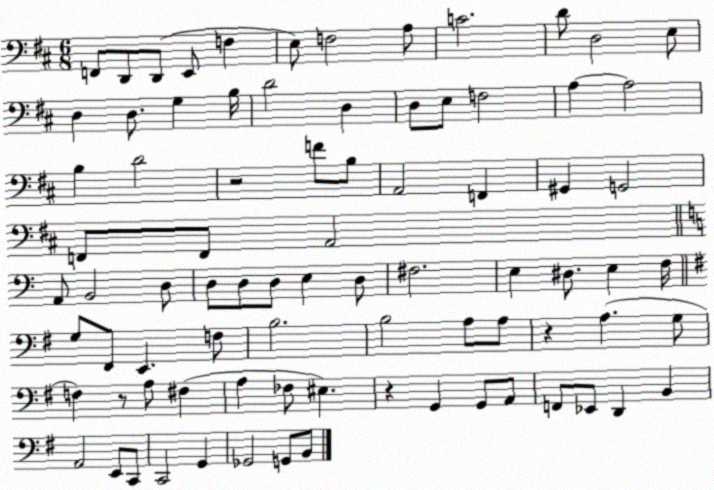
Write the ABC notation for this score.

X:1
T:
M:6/8
L:1/8
K:D clef=bass
=F,, D,, (D,, E,, =F,2 | E,) =F,4 A, | =C6 | D D,4 E, |
D,2 D,3/2 G,2 B,/2 | D4 D,2 | D, E, =F,4 | A,2- A,4 |
B,2 D4 | z4 =F B, | A,,4 =F,,2 | ^G,,2 =G,,4 |
=F,, =F,, A,,4 ||
K:Am clef=bass
A,, B,,4 D, | D, D, D, E,2 D, | ^F,6 | E,2 ^D,3/2 E,2 F,/2 ||
K:G clef=bass
G, F,, E,,3 =F, | B,6 | B,4 A, A, | z2 (A,3 G, |
=F,2) z A, (^F,2 | A,2 _F, ^E,3) | z2 G,,2 G,, A,, | =F,, _E,, D,,2 B,,2 |
A,,4 E,, C,, | C,,4 G,,2 | _G,,4 =G,, B,, |]